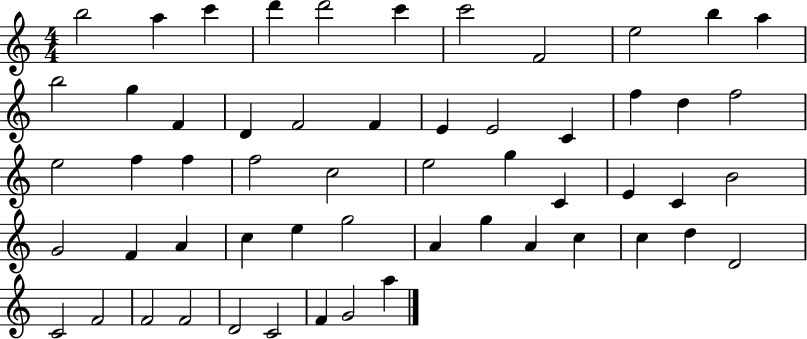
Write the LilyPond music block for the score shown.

{
  \clef treble
  \numericTimeSignature
  \time 4/4
  \key c \major
  b''2 a''4 c'''4 | d'''4 d'''2 c'''4 | c'''2 f'2 | e''2 b''4 a''4 | \break b''2 g''4 f'4 | d'4 f'2 f'4 | e'4 e'2 c'4 | f''4 d''4 f''2 | \break e''2 f''4 f''4 | f''2 c''2 | e''2 g''4 c'4 | e'4 c'4 b'2 | \break g'2 f'4 a'4 | c''4 e''4 g''2 | a'4 g''4 a'4 c''4 | c''4 d''4 d'2 | \break c'2 f'2 | f'2 f'2 | d'2 c'2 | f'4 g'2 a''4 | \break \bar "|."
}